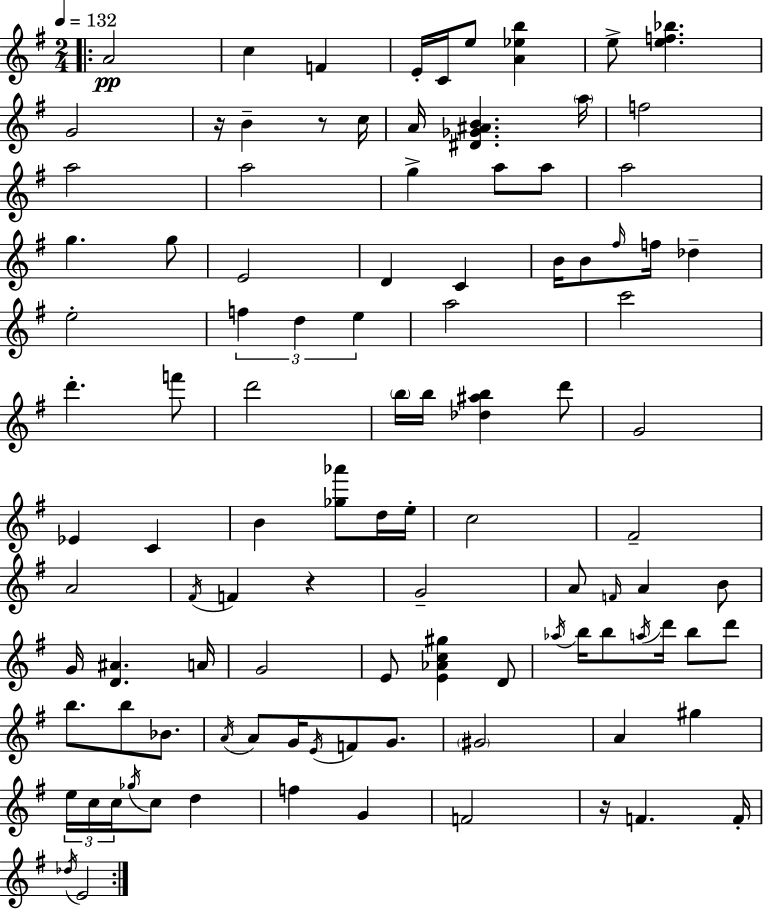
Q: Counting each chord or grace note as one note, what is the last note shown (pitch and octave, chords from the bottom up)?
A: E4